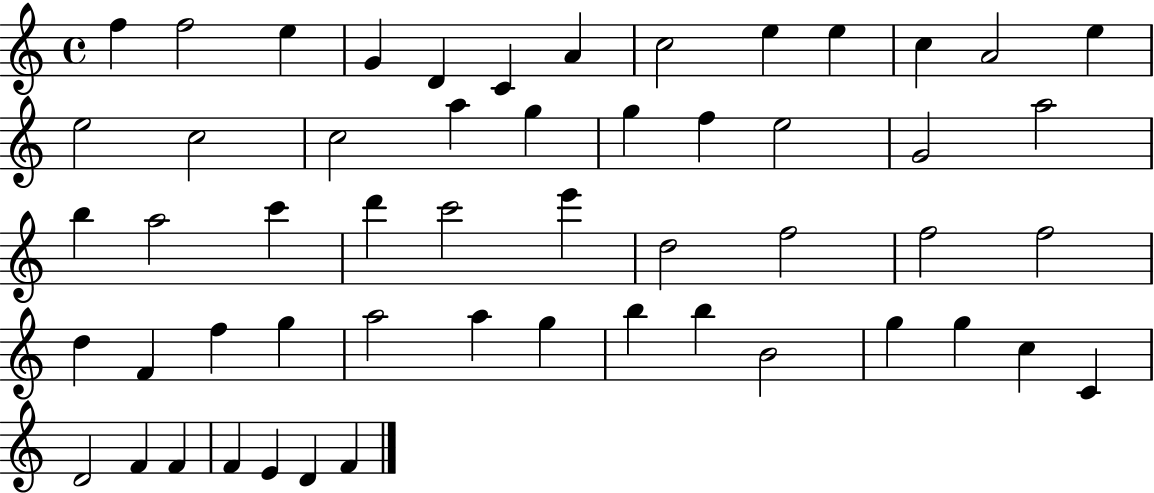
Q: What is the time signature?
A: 4/4